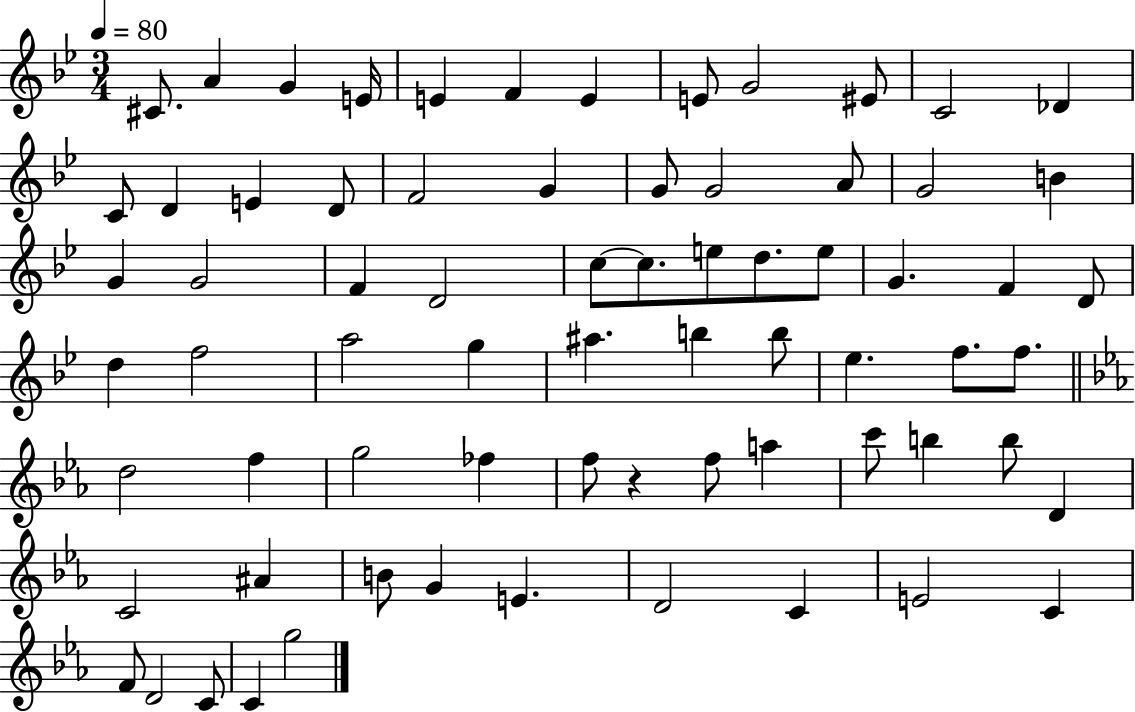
C#4/e. A4/q G4/q E4/s E4/q F4/q E4/q E4/e G4/h E#4/e C4/h Db4/q C4/e D4/q E4/q D4/e F4/h G4/q G4/e G4/h A4/e G4/h B4/q G4/q G4/h F4/q D4/h C5/e C5/e. E5/e D5/e. E5/e G4/q. F4/q D4/e D5/q F5/h A5/h G5/q A#5/q. B5/q B5/e Eb5/q. F5/e. F5/e. D5/h F5/q G5/h Fb5/q F5/e R/q F5/e A5/q C6/e B5/q B5/e D4/q C4/h A#4/q B4/e G4/q E4/q. D4/h C4/q E4/h C4/q F4/e D4/h C4/e C4/q G5/h